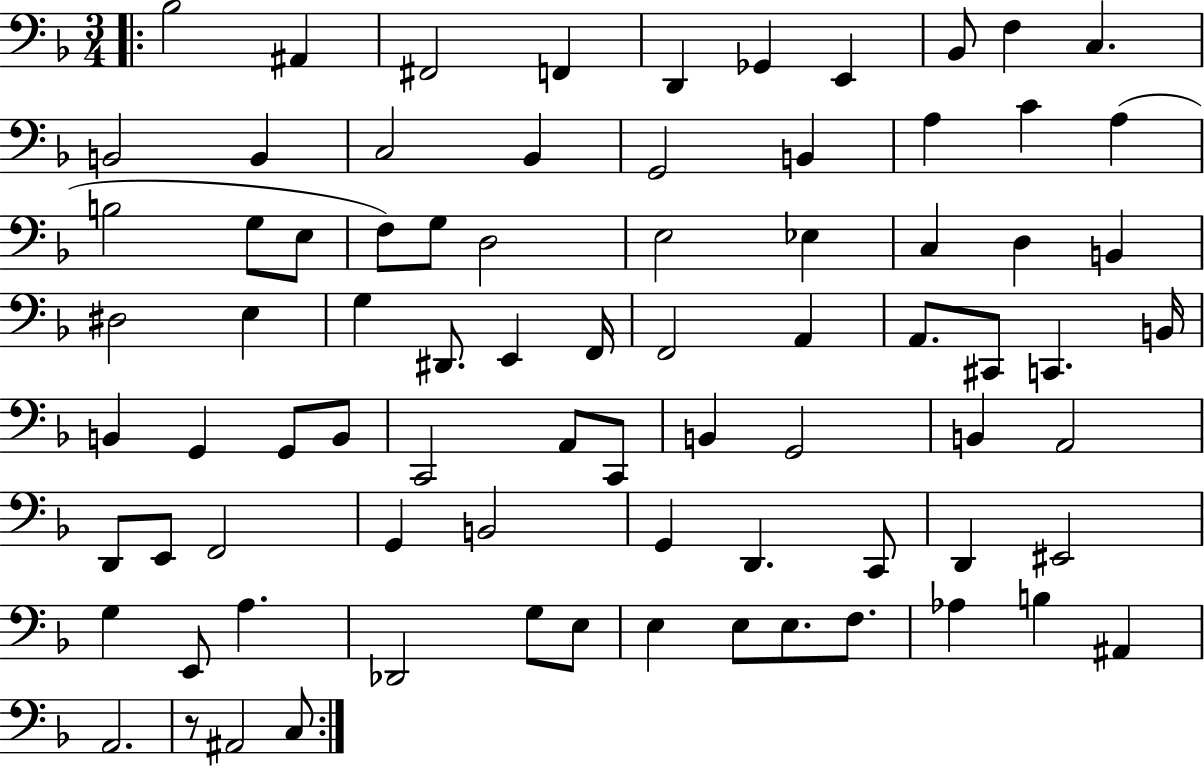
{
  \clef bass
  \numericTimeSignature
  \time 3/4
  \key f \major
  \repeat volta 2 { \bar ".|:" bes2 ais,4 | fis,2 f,4 | d,4 ges,4 e,4 | bes,8 f4 c4. | \break b,2 b,4 | c2 bes,4 | g,2 b,4 | a4 c'4 a4( | \break b2 g8 e8 | f8) g8 d2 | e2 ees4 | c4 d4 b,4 | \break dis2 e4 | g4 dis,8. e,4 f,16 | f,2 a,4 | a,8. cis,8 c,4. b,16 | \break b,4 g,4 g,8 b,8 | c,2 a,8 c,8 | b,4 g,2 | b,4 a,2 | \break d,8 e,8 f,2 | g,4 b,2 | g,4 d,4. c,8 | d,4 eis,2 | \break g4 e,8 a4. | des,2 g8 e8 | e4 e8 e8. f8. | aes4 b4 ais,4 | \break a,2. | r8 ais,2 c8 | }
}